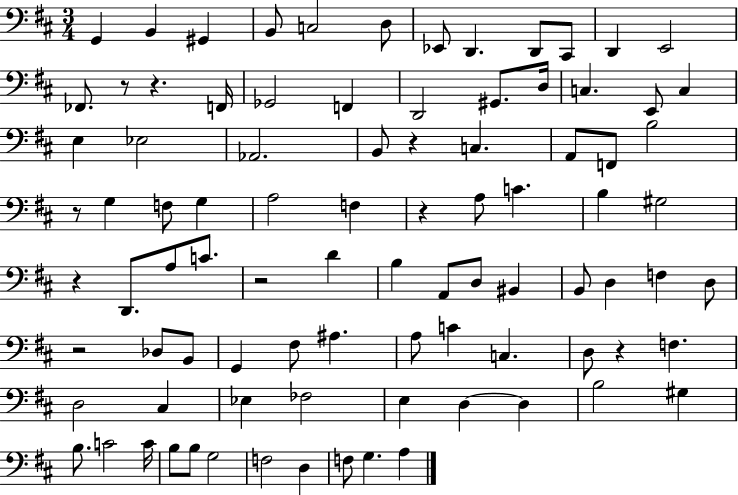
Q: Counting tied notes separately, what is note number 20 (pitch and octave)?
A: C3